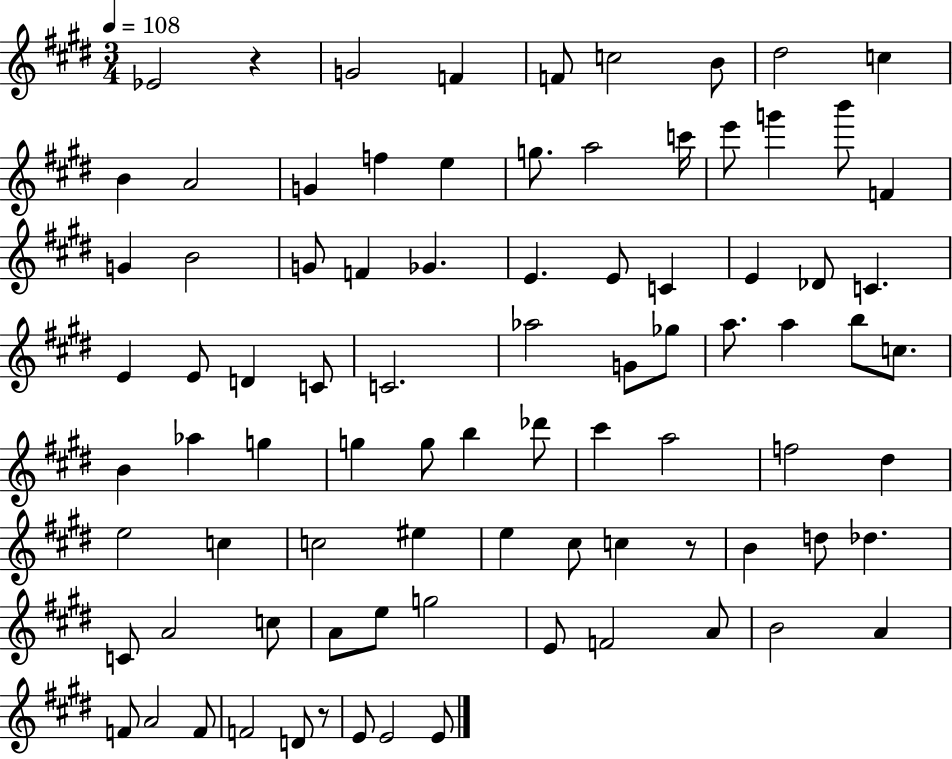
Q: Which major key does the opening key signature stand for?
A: E major